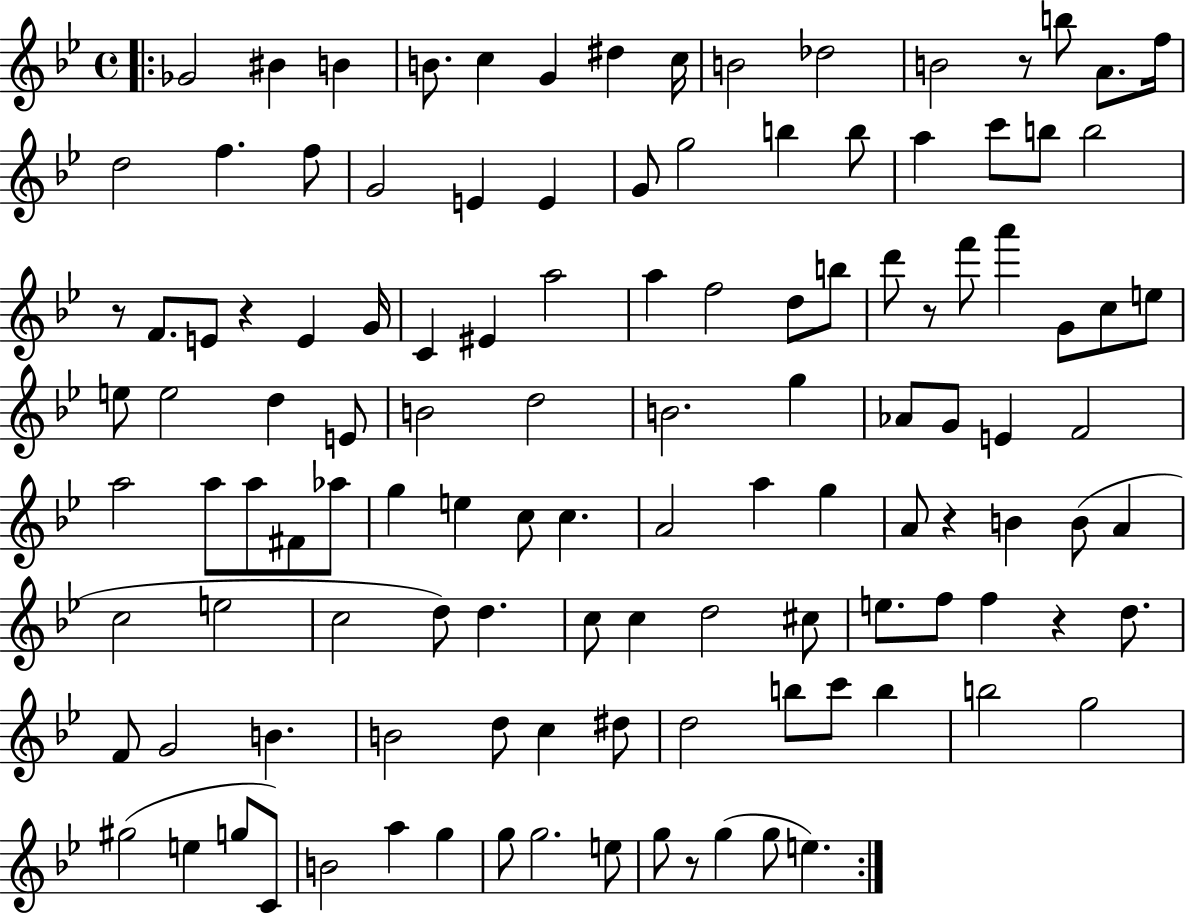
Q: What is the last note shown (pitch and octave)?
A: E5